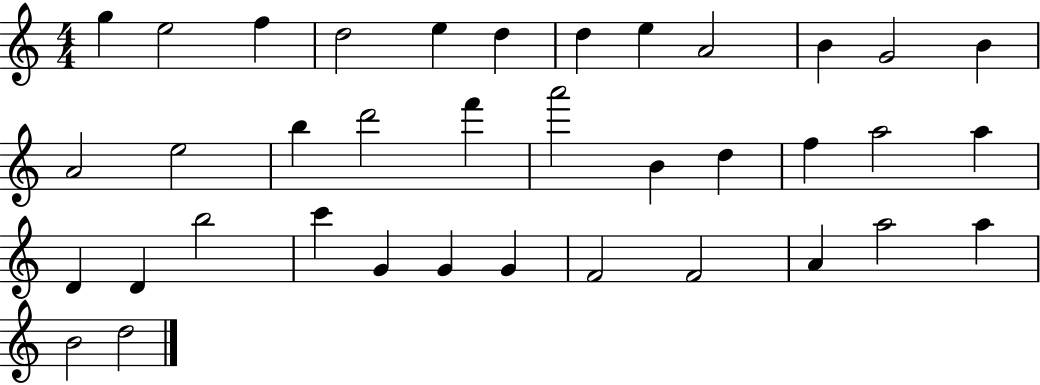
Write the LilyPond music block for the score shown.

{
  \clef treble
  \numericTimeSignature
  \time 4/4
  \key c \major
  g''4 e''2 f''4 | d''2 e''4 d''4 | d''4 e''4 a'2 | b'4 g'2 b'4 | \break a'2 e''2 | b''4 d'''2 f'''4 | a'''2 b'4 d''4 | f''4 a''2 a''4 | \break d'4 d'4 b''2 | c'''4 g'4 g'4 g'4 | f'2 f'2 | a'4 a''2 a''4 | \break b'2 d''2 | \bar "|."
}